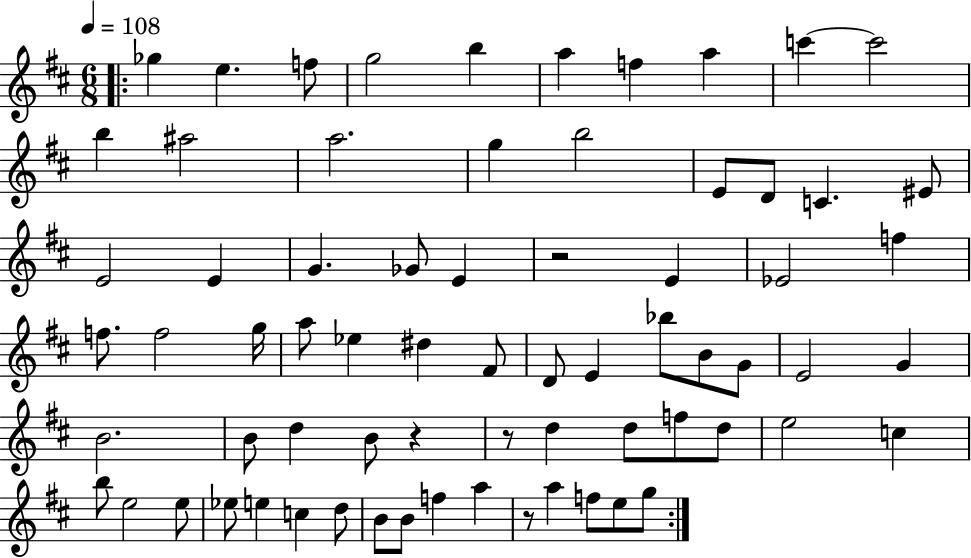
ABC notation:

X:1
T:
M:6/8
L:1/8
Q:1/4=108
K:D
|: _g2 e3 =f | g4 b2 | a2 =f2 a2 | =c'2- =c'4 |
b2 ^a4 | a6 | g2 b4 | E D =C3 ^E |
E4 E2 | G3 _G E2 | z4 E2 | _E4 =f2 |
=f3/2 =f4 g/2 | a _e2 ^d2 F | D E2 _b =B G | E4 G2 |
B6 | B d2 B z2 | z d2 d =f d | e4 =c2 |
b e4 e | _e =e2 =c2 d | B B =f2 a2 | z a2 =f e g :|